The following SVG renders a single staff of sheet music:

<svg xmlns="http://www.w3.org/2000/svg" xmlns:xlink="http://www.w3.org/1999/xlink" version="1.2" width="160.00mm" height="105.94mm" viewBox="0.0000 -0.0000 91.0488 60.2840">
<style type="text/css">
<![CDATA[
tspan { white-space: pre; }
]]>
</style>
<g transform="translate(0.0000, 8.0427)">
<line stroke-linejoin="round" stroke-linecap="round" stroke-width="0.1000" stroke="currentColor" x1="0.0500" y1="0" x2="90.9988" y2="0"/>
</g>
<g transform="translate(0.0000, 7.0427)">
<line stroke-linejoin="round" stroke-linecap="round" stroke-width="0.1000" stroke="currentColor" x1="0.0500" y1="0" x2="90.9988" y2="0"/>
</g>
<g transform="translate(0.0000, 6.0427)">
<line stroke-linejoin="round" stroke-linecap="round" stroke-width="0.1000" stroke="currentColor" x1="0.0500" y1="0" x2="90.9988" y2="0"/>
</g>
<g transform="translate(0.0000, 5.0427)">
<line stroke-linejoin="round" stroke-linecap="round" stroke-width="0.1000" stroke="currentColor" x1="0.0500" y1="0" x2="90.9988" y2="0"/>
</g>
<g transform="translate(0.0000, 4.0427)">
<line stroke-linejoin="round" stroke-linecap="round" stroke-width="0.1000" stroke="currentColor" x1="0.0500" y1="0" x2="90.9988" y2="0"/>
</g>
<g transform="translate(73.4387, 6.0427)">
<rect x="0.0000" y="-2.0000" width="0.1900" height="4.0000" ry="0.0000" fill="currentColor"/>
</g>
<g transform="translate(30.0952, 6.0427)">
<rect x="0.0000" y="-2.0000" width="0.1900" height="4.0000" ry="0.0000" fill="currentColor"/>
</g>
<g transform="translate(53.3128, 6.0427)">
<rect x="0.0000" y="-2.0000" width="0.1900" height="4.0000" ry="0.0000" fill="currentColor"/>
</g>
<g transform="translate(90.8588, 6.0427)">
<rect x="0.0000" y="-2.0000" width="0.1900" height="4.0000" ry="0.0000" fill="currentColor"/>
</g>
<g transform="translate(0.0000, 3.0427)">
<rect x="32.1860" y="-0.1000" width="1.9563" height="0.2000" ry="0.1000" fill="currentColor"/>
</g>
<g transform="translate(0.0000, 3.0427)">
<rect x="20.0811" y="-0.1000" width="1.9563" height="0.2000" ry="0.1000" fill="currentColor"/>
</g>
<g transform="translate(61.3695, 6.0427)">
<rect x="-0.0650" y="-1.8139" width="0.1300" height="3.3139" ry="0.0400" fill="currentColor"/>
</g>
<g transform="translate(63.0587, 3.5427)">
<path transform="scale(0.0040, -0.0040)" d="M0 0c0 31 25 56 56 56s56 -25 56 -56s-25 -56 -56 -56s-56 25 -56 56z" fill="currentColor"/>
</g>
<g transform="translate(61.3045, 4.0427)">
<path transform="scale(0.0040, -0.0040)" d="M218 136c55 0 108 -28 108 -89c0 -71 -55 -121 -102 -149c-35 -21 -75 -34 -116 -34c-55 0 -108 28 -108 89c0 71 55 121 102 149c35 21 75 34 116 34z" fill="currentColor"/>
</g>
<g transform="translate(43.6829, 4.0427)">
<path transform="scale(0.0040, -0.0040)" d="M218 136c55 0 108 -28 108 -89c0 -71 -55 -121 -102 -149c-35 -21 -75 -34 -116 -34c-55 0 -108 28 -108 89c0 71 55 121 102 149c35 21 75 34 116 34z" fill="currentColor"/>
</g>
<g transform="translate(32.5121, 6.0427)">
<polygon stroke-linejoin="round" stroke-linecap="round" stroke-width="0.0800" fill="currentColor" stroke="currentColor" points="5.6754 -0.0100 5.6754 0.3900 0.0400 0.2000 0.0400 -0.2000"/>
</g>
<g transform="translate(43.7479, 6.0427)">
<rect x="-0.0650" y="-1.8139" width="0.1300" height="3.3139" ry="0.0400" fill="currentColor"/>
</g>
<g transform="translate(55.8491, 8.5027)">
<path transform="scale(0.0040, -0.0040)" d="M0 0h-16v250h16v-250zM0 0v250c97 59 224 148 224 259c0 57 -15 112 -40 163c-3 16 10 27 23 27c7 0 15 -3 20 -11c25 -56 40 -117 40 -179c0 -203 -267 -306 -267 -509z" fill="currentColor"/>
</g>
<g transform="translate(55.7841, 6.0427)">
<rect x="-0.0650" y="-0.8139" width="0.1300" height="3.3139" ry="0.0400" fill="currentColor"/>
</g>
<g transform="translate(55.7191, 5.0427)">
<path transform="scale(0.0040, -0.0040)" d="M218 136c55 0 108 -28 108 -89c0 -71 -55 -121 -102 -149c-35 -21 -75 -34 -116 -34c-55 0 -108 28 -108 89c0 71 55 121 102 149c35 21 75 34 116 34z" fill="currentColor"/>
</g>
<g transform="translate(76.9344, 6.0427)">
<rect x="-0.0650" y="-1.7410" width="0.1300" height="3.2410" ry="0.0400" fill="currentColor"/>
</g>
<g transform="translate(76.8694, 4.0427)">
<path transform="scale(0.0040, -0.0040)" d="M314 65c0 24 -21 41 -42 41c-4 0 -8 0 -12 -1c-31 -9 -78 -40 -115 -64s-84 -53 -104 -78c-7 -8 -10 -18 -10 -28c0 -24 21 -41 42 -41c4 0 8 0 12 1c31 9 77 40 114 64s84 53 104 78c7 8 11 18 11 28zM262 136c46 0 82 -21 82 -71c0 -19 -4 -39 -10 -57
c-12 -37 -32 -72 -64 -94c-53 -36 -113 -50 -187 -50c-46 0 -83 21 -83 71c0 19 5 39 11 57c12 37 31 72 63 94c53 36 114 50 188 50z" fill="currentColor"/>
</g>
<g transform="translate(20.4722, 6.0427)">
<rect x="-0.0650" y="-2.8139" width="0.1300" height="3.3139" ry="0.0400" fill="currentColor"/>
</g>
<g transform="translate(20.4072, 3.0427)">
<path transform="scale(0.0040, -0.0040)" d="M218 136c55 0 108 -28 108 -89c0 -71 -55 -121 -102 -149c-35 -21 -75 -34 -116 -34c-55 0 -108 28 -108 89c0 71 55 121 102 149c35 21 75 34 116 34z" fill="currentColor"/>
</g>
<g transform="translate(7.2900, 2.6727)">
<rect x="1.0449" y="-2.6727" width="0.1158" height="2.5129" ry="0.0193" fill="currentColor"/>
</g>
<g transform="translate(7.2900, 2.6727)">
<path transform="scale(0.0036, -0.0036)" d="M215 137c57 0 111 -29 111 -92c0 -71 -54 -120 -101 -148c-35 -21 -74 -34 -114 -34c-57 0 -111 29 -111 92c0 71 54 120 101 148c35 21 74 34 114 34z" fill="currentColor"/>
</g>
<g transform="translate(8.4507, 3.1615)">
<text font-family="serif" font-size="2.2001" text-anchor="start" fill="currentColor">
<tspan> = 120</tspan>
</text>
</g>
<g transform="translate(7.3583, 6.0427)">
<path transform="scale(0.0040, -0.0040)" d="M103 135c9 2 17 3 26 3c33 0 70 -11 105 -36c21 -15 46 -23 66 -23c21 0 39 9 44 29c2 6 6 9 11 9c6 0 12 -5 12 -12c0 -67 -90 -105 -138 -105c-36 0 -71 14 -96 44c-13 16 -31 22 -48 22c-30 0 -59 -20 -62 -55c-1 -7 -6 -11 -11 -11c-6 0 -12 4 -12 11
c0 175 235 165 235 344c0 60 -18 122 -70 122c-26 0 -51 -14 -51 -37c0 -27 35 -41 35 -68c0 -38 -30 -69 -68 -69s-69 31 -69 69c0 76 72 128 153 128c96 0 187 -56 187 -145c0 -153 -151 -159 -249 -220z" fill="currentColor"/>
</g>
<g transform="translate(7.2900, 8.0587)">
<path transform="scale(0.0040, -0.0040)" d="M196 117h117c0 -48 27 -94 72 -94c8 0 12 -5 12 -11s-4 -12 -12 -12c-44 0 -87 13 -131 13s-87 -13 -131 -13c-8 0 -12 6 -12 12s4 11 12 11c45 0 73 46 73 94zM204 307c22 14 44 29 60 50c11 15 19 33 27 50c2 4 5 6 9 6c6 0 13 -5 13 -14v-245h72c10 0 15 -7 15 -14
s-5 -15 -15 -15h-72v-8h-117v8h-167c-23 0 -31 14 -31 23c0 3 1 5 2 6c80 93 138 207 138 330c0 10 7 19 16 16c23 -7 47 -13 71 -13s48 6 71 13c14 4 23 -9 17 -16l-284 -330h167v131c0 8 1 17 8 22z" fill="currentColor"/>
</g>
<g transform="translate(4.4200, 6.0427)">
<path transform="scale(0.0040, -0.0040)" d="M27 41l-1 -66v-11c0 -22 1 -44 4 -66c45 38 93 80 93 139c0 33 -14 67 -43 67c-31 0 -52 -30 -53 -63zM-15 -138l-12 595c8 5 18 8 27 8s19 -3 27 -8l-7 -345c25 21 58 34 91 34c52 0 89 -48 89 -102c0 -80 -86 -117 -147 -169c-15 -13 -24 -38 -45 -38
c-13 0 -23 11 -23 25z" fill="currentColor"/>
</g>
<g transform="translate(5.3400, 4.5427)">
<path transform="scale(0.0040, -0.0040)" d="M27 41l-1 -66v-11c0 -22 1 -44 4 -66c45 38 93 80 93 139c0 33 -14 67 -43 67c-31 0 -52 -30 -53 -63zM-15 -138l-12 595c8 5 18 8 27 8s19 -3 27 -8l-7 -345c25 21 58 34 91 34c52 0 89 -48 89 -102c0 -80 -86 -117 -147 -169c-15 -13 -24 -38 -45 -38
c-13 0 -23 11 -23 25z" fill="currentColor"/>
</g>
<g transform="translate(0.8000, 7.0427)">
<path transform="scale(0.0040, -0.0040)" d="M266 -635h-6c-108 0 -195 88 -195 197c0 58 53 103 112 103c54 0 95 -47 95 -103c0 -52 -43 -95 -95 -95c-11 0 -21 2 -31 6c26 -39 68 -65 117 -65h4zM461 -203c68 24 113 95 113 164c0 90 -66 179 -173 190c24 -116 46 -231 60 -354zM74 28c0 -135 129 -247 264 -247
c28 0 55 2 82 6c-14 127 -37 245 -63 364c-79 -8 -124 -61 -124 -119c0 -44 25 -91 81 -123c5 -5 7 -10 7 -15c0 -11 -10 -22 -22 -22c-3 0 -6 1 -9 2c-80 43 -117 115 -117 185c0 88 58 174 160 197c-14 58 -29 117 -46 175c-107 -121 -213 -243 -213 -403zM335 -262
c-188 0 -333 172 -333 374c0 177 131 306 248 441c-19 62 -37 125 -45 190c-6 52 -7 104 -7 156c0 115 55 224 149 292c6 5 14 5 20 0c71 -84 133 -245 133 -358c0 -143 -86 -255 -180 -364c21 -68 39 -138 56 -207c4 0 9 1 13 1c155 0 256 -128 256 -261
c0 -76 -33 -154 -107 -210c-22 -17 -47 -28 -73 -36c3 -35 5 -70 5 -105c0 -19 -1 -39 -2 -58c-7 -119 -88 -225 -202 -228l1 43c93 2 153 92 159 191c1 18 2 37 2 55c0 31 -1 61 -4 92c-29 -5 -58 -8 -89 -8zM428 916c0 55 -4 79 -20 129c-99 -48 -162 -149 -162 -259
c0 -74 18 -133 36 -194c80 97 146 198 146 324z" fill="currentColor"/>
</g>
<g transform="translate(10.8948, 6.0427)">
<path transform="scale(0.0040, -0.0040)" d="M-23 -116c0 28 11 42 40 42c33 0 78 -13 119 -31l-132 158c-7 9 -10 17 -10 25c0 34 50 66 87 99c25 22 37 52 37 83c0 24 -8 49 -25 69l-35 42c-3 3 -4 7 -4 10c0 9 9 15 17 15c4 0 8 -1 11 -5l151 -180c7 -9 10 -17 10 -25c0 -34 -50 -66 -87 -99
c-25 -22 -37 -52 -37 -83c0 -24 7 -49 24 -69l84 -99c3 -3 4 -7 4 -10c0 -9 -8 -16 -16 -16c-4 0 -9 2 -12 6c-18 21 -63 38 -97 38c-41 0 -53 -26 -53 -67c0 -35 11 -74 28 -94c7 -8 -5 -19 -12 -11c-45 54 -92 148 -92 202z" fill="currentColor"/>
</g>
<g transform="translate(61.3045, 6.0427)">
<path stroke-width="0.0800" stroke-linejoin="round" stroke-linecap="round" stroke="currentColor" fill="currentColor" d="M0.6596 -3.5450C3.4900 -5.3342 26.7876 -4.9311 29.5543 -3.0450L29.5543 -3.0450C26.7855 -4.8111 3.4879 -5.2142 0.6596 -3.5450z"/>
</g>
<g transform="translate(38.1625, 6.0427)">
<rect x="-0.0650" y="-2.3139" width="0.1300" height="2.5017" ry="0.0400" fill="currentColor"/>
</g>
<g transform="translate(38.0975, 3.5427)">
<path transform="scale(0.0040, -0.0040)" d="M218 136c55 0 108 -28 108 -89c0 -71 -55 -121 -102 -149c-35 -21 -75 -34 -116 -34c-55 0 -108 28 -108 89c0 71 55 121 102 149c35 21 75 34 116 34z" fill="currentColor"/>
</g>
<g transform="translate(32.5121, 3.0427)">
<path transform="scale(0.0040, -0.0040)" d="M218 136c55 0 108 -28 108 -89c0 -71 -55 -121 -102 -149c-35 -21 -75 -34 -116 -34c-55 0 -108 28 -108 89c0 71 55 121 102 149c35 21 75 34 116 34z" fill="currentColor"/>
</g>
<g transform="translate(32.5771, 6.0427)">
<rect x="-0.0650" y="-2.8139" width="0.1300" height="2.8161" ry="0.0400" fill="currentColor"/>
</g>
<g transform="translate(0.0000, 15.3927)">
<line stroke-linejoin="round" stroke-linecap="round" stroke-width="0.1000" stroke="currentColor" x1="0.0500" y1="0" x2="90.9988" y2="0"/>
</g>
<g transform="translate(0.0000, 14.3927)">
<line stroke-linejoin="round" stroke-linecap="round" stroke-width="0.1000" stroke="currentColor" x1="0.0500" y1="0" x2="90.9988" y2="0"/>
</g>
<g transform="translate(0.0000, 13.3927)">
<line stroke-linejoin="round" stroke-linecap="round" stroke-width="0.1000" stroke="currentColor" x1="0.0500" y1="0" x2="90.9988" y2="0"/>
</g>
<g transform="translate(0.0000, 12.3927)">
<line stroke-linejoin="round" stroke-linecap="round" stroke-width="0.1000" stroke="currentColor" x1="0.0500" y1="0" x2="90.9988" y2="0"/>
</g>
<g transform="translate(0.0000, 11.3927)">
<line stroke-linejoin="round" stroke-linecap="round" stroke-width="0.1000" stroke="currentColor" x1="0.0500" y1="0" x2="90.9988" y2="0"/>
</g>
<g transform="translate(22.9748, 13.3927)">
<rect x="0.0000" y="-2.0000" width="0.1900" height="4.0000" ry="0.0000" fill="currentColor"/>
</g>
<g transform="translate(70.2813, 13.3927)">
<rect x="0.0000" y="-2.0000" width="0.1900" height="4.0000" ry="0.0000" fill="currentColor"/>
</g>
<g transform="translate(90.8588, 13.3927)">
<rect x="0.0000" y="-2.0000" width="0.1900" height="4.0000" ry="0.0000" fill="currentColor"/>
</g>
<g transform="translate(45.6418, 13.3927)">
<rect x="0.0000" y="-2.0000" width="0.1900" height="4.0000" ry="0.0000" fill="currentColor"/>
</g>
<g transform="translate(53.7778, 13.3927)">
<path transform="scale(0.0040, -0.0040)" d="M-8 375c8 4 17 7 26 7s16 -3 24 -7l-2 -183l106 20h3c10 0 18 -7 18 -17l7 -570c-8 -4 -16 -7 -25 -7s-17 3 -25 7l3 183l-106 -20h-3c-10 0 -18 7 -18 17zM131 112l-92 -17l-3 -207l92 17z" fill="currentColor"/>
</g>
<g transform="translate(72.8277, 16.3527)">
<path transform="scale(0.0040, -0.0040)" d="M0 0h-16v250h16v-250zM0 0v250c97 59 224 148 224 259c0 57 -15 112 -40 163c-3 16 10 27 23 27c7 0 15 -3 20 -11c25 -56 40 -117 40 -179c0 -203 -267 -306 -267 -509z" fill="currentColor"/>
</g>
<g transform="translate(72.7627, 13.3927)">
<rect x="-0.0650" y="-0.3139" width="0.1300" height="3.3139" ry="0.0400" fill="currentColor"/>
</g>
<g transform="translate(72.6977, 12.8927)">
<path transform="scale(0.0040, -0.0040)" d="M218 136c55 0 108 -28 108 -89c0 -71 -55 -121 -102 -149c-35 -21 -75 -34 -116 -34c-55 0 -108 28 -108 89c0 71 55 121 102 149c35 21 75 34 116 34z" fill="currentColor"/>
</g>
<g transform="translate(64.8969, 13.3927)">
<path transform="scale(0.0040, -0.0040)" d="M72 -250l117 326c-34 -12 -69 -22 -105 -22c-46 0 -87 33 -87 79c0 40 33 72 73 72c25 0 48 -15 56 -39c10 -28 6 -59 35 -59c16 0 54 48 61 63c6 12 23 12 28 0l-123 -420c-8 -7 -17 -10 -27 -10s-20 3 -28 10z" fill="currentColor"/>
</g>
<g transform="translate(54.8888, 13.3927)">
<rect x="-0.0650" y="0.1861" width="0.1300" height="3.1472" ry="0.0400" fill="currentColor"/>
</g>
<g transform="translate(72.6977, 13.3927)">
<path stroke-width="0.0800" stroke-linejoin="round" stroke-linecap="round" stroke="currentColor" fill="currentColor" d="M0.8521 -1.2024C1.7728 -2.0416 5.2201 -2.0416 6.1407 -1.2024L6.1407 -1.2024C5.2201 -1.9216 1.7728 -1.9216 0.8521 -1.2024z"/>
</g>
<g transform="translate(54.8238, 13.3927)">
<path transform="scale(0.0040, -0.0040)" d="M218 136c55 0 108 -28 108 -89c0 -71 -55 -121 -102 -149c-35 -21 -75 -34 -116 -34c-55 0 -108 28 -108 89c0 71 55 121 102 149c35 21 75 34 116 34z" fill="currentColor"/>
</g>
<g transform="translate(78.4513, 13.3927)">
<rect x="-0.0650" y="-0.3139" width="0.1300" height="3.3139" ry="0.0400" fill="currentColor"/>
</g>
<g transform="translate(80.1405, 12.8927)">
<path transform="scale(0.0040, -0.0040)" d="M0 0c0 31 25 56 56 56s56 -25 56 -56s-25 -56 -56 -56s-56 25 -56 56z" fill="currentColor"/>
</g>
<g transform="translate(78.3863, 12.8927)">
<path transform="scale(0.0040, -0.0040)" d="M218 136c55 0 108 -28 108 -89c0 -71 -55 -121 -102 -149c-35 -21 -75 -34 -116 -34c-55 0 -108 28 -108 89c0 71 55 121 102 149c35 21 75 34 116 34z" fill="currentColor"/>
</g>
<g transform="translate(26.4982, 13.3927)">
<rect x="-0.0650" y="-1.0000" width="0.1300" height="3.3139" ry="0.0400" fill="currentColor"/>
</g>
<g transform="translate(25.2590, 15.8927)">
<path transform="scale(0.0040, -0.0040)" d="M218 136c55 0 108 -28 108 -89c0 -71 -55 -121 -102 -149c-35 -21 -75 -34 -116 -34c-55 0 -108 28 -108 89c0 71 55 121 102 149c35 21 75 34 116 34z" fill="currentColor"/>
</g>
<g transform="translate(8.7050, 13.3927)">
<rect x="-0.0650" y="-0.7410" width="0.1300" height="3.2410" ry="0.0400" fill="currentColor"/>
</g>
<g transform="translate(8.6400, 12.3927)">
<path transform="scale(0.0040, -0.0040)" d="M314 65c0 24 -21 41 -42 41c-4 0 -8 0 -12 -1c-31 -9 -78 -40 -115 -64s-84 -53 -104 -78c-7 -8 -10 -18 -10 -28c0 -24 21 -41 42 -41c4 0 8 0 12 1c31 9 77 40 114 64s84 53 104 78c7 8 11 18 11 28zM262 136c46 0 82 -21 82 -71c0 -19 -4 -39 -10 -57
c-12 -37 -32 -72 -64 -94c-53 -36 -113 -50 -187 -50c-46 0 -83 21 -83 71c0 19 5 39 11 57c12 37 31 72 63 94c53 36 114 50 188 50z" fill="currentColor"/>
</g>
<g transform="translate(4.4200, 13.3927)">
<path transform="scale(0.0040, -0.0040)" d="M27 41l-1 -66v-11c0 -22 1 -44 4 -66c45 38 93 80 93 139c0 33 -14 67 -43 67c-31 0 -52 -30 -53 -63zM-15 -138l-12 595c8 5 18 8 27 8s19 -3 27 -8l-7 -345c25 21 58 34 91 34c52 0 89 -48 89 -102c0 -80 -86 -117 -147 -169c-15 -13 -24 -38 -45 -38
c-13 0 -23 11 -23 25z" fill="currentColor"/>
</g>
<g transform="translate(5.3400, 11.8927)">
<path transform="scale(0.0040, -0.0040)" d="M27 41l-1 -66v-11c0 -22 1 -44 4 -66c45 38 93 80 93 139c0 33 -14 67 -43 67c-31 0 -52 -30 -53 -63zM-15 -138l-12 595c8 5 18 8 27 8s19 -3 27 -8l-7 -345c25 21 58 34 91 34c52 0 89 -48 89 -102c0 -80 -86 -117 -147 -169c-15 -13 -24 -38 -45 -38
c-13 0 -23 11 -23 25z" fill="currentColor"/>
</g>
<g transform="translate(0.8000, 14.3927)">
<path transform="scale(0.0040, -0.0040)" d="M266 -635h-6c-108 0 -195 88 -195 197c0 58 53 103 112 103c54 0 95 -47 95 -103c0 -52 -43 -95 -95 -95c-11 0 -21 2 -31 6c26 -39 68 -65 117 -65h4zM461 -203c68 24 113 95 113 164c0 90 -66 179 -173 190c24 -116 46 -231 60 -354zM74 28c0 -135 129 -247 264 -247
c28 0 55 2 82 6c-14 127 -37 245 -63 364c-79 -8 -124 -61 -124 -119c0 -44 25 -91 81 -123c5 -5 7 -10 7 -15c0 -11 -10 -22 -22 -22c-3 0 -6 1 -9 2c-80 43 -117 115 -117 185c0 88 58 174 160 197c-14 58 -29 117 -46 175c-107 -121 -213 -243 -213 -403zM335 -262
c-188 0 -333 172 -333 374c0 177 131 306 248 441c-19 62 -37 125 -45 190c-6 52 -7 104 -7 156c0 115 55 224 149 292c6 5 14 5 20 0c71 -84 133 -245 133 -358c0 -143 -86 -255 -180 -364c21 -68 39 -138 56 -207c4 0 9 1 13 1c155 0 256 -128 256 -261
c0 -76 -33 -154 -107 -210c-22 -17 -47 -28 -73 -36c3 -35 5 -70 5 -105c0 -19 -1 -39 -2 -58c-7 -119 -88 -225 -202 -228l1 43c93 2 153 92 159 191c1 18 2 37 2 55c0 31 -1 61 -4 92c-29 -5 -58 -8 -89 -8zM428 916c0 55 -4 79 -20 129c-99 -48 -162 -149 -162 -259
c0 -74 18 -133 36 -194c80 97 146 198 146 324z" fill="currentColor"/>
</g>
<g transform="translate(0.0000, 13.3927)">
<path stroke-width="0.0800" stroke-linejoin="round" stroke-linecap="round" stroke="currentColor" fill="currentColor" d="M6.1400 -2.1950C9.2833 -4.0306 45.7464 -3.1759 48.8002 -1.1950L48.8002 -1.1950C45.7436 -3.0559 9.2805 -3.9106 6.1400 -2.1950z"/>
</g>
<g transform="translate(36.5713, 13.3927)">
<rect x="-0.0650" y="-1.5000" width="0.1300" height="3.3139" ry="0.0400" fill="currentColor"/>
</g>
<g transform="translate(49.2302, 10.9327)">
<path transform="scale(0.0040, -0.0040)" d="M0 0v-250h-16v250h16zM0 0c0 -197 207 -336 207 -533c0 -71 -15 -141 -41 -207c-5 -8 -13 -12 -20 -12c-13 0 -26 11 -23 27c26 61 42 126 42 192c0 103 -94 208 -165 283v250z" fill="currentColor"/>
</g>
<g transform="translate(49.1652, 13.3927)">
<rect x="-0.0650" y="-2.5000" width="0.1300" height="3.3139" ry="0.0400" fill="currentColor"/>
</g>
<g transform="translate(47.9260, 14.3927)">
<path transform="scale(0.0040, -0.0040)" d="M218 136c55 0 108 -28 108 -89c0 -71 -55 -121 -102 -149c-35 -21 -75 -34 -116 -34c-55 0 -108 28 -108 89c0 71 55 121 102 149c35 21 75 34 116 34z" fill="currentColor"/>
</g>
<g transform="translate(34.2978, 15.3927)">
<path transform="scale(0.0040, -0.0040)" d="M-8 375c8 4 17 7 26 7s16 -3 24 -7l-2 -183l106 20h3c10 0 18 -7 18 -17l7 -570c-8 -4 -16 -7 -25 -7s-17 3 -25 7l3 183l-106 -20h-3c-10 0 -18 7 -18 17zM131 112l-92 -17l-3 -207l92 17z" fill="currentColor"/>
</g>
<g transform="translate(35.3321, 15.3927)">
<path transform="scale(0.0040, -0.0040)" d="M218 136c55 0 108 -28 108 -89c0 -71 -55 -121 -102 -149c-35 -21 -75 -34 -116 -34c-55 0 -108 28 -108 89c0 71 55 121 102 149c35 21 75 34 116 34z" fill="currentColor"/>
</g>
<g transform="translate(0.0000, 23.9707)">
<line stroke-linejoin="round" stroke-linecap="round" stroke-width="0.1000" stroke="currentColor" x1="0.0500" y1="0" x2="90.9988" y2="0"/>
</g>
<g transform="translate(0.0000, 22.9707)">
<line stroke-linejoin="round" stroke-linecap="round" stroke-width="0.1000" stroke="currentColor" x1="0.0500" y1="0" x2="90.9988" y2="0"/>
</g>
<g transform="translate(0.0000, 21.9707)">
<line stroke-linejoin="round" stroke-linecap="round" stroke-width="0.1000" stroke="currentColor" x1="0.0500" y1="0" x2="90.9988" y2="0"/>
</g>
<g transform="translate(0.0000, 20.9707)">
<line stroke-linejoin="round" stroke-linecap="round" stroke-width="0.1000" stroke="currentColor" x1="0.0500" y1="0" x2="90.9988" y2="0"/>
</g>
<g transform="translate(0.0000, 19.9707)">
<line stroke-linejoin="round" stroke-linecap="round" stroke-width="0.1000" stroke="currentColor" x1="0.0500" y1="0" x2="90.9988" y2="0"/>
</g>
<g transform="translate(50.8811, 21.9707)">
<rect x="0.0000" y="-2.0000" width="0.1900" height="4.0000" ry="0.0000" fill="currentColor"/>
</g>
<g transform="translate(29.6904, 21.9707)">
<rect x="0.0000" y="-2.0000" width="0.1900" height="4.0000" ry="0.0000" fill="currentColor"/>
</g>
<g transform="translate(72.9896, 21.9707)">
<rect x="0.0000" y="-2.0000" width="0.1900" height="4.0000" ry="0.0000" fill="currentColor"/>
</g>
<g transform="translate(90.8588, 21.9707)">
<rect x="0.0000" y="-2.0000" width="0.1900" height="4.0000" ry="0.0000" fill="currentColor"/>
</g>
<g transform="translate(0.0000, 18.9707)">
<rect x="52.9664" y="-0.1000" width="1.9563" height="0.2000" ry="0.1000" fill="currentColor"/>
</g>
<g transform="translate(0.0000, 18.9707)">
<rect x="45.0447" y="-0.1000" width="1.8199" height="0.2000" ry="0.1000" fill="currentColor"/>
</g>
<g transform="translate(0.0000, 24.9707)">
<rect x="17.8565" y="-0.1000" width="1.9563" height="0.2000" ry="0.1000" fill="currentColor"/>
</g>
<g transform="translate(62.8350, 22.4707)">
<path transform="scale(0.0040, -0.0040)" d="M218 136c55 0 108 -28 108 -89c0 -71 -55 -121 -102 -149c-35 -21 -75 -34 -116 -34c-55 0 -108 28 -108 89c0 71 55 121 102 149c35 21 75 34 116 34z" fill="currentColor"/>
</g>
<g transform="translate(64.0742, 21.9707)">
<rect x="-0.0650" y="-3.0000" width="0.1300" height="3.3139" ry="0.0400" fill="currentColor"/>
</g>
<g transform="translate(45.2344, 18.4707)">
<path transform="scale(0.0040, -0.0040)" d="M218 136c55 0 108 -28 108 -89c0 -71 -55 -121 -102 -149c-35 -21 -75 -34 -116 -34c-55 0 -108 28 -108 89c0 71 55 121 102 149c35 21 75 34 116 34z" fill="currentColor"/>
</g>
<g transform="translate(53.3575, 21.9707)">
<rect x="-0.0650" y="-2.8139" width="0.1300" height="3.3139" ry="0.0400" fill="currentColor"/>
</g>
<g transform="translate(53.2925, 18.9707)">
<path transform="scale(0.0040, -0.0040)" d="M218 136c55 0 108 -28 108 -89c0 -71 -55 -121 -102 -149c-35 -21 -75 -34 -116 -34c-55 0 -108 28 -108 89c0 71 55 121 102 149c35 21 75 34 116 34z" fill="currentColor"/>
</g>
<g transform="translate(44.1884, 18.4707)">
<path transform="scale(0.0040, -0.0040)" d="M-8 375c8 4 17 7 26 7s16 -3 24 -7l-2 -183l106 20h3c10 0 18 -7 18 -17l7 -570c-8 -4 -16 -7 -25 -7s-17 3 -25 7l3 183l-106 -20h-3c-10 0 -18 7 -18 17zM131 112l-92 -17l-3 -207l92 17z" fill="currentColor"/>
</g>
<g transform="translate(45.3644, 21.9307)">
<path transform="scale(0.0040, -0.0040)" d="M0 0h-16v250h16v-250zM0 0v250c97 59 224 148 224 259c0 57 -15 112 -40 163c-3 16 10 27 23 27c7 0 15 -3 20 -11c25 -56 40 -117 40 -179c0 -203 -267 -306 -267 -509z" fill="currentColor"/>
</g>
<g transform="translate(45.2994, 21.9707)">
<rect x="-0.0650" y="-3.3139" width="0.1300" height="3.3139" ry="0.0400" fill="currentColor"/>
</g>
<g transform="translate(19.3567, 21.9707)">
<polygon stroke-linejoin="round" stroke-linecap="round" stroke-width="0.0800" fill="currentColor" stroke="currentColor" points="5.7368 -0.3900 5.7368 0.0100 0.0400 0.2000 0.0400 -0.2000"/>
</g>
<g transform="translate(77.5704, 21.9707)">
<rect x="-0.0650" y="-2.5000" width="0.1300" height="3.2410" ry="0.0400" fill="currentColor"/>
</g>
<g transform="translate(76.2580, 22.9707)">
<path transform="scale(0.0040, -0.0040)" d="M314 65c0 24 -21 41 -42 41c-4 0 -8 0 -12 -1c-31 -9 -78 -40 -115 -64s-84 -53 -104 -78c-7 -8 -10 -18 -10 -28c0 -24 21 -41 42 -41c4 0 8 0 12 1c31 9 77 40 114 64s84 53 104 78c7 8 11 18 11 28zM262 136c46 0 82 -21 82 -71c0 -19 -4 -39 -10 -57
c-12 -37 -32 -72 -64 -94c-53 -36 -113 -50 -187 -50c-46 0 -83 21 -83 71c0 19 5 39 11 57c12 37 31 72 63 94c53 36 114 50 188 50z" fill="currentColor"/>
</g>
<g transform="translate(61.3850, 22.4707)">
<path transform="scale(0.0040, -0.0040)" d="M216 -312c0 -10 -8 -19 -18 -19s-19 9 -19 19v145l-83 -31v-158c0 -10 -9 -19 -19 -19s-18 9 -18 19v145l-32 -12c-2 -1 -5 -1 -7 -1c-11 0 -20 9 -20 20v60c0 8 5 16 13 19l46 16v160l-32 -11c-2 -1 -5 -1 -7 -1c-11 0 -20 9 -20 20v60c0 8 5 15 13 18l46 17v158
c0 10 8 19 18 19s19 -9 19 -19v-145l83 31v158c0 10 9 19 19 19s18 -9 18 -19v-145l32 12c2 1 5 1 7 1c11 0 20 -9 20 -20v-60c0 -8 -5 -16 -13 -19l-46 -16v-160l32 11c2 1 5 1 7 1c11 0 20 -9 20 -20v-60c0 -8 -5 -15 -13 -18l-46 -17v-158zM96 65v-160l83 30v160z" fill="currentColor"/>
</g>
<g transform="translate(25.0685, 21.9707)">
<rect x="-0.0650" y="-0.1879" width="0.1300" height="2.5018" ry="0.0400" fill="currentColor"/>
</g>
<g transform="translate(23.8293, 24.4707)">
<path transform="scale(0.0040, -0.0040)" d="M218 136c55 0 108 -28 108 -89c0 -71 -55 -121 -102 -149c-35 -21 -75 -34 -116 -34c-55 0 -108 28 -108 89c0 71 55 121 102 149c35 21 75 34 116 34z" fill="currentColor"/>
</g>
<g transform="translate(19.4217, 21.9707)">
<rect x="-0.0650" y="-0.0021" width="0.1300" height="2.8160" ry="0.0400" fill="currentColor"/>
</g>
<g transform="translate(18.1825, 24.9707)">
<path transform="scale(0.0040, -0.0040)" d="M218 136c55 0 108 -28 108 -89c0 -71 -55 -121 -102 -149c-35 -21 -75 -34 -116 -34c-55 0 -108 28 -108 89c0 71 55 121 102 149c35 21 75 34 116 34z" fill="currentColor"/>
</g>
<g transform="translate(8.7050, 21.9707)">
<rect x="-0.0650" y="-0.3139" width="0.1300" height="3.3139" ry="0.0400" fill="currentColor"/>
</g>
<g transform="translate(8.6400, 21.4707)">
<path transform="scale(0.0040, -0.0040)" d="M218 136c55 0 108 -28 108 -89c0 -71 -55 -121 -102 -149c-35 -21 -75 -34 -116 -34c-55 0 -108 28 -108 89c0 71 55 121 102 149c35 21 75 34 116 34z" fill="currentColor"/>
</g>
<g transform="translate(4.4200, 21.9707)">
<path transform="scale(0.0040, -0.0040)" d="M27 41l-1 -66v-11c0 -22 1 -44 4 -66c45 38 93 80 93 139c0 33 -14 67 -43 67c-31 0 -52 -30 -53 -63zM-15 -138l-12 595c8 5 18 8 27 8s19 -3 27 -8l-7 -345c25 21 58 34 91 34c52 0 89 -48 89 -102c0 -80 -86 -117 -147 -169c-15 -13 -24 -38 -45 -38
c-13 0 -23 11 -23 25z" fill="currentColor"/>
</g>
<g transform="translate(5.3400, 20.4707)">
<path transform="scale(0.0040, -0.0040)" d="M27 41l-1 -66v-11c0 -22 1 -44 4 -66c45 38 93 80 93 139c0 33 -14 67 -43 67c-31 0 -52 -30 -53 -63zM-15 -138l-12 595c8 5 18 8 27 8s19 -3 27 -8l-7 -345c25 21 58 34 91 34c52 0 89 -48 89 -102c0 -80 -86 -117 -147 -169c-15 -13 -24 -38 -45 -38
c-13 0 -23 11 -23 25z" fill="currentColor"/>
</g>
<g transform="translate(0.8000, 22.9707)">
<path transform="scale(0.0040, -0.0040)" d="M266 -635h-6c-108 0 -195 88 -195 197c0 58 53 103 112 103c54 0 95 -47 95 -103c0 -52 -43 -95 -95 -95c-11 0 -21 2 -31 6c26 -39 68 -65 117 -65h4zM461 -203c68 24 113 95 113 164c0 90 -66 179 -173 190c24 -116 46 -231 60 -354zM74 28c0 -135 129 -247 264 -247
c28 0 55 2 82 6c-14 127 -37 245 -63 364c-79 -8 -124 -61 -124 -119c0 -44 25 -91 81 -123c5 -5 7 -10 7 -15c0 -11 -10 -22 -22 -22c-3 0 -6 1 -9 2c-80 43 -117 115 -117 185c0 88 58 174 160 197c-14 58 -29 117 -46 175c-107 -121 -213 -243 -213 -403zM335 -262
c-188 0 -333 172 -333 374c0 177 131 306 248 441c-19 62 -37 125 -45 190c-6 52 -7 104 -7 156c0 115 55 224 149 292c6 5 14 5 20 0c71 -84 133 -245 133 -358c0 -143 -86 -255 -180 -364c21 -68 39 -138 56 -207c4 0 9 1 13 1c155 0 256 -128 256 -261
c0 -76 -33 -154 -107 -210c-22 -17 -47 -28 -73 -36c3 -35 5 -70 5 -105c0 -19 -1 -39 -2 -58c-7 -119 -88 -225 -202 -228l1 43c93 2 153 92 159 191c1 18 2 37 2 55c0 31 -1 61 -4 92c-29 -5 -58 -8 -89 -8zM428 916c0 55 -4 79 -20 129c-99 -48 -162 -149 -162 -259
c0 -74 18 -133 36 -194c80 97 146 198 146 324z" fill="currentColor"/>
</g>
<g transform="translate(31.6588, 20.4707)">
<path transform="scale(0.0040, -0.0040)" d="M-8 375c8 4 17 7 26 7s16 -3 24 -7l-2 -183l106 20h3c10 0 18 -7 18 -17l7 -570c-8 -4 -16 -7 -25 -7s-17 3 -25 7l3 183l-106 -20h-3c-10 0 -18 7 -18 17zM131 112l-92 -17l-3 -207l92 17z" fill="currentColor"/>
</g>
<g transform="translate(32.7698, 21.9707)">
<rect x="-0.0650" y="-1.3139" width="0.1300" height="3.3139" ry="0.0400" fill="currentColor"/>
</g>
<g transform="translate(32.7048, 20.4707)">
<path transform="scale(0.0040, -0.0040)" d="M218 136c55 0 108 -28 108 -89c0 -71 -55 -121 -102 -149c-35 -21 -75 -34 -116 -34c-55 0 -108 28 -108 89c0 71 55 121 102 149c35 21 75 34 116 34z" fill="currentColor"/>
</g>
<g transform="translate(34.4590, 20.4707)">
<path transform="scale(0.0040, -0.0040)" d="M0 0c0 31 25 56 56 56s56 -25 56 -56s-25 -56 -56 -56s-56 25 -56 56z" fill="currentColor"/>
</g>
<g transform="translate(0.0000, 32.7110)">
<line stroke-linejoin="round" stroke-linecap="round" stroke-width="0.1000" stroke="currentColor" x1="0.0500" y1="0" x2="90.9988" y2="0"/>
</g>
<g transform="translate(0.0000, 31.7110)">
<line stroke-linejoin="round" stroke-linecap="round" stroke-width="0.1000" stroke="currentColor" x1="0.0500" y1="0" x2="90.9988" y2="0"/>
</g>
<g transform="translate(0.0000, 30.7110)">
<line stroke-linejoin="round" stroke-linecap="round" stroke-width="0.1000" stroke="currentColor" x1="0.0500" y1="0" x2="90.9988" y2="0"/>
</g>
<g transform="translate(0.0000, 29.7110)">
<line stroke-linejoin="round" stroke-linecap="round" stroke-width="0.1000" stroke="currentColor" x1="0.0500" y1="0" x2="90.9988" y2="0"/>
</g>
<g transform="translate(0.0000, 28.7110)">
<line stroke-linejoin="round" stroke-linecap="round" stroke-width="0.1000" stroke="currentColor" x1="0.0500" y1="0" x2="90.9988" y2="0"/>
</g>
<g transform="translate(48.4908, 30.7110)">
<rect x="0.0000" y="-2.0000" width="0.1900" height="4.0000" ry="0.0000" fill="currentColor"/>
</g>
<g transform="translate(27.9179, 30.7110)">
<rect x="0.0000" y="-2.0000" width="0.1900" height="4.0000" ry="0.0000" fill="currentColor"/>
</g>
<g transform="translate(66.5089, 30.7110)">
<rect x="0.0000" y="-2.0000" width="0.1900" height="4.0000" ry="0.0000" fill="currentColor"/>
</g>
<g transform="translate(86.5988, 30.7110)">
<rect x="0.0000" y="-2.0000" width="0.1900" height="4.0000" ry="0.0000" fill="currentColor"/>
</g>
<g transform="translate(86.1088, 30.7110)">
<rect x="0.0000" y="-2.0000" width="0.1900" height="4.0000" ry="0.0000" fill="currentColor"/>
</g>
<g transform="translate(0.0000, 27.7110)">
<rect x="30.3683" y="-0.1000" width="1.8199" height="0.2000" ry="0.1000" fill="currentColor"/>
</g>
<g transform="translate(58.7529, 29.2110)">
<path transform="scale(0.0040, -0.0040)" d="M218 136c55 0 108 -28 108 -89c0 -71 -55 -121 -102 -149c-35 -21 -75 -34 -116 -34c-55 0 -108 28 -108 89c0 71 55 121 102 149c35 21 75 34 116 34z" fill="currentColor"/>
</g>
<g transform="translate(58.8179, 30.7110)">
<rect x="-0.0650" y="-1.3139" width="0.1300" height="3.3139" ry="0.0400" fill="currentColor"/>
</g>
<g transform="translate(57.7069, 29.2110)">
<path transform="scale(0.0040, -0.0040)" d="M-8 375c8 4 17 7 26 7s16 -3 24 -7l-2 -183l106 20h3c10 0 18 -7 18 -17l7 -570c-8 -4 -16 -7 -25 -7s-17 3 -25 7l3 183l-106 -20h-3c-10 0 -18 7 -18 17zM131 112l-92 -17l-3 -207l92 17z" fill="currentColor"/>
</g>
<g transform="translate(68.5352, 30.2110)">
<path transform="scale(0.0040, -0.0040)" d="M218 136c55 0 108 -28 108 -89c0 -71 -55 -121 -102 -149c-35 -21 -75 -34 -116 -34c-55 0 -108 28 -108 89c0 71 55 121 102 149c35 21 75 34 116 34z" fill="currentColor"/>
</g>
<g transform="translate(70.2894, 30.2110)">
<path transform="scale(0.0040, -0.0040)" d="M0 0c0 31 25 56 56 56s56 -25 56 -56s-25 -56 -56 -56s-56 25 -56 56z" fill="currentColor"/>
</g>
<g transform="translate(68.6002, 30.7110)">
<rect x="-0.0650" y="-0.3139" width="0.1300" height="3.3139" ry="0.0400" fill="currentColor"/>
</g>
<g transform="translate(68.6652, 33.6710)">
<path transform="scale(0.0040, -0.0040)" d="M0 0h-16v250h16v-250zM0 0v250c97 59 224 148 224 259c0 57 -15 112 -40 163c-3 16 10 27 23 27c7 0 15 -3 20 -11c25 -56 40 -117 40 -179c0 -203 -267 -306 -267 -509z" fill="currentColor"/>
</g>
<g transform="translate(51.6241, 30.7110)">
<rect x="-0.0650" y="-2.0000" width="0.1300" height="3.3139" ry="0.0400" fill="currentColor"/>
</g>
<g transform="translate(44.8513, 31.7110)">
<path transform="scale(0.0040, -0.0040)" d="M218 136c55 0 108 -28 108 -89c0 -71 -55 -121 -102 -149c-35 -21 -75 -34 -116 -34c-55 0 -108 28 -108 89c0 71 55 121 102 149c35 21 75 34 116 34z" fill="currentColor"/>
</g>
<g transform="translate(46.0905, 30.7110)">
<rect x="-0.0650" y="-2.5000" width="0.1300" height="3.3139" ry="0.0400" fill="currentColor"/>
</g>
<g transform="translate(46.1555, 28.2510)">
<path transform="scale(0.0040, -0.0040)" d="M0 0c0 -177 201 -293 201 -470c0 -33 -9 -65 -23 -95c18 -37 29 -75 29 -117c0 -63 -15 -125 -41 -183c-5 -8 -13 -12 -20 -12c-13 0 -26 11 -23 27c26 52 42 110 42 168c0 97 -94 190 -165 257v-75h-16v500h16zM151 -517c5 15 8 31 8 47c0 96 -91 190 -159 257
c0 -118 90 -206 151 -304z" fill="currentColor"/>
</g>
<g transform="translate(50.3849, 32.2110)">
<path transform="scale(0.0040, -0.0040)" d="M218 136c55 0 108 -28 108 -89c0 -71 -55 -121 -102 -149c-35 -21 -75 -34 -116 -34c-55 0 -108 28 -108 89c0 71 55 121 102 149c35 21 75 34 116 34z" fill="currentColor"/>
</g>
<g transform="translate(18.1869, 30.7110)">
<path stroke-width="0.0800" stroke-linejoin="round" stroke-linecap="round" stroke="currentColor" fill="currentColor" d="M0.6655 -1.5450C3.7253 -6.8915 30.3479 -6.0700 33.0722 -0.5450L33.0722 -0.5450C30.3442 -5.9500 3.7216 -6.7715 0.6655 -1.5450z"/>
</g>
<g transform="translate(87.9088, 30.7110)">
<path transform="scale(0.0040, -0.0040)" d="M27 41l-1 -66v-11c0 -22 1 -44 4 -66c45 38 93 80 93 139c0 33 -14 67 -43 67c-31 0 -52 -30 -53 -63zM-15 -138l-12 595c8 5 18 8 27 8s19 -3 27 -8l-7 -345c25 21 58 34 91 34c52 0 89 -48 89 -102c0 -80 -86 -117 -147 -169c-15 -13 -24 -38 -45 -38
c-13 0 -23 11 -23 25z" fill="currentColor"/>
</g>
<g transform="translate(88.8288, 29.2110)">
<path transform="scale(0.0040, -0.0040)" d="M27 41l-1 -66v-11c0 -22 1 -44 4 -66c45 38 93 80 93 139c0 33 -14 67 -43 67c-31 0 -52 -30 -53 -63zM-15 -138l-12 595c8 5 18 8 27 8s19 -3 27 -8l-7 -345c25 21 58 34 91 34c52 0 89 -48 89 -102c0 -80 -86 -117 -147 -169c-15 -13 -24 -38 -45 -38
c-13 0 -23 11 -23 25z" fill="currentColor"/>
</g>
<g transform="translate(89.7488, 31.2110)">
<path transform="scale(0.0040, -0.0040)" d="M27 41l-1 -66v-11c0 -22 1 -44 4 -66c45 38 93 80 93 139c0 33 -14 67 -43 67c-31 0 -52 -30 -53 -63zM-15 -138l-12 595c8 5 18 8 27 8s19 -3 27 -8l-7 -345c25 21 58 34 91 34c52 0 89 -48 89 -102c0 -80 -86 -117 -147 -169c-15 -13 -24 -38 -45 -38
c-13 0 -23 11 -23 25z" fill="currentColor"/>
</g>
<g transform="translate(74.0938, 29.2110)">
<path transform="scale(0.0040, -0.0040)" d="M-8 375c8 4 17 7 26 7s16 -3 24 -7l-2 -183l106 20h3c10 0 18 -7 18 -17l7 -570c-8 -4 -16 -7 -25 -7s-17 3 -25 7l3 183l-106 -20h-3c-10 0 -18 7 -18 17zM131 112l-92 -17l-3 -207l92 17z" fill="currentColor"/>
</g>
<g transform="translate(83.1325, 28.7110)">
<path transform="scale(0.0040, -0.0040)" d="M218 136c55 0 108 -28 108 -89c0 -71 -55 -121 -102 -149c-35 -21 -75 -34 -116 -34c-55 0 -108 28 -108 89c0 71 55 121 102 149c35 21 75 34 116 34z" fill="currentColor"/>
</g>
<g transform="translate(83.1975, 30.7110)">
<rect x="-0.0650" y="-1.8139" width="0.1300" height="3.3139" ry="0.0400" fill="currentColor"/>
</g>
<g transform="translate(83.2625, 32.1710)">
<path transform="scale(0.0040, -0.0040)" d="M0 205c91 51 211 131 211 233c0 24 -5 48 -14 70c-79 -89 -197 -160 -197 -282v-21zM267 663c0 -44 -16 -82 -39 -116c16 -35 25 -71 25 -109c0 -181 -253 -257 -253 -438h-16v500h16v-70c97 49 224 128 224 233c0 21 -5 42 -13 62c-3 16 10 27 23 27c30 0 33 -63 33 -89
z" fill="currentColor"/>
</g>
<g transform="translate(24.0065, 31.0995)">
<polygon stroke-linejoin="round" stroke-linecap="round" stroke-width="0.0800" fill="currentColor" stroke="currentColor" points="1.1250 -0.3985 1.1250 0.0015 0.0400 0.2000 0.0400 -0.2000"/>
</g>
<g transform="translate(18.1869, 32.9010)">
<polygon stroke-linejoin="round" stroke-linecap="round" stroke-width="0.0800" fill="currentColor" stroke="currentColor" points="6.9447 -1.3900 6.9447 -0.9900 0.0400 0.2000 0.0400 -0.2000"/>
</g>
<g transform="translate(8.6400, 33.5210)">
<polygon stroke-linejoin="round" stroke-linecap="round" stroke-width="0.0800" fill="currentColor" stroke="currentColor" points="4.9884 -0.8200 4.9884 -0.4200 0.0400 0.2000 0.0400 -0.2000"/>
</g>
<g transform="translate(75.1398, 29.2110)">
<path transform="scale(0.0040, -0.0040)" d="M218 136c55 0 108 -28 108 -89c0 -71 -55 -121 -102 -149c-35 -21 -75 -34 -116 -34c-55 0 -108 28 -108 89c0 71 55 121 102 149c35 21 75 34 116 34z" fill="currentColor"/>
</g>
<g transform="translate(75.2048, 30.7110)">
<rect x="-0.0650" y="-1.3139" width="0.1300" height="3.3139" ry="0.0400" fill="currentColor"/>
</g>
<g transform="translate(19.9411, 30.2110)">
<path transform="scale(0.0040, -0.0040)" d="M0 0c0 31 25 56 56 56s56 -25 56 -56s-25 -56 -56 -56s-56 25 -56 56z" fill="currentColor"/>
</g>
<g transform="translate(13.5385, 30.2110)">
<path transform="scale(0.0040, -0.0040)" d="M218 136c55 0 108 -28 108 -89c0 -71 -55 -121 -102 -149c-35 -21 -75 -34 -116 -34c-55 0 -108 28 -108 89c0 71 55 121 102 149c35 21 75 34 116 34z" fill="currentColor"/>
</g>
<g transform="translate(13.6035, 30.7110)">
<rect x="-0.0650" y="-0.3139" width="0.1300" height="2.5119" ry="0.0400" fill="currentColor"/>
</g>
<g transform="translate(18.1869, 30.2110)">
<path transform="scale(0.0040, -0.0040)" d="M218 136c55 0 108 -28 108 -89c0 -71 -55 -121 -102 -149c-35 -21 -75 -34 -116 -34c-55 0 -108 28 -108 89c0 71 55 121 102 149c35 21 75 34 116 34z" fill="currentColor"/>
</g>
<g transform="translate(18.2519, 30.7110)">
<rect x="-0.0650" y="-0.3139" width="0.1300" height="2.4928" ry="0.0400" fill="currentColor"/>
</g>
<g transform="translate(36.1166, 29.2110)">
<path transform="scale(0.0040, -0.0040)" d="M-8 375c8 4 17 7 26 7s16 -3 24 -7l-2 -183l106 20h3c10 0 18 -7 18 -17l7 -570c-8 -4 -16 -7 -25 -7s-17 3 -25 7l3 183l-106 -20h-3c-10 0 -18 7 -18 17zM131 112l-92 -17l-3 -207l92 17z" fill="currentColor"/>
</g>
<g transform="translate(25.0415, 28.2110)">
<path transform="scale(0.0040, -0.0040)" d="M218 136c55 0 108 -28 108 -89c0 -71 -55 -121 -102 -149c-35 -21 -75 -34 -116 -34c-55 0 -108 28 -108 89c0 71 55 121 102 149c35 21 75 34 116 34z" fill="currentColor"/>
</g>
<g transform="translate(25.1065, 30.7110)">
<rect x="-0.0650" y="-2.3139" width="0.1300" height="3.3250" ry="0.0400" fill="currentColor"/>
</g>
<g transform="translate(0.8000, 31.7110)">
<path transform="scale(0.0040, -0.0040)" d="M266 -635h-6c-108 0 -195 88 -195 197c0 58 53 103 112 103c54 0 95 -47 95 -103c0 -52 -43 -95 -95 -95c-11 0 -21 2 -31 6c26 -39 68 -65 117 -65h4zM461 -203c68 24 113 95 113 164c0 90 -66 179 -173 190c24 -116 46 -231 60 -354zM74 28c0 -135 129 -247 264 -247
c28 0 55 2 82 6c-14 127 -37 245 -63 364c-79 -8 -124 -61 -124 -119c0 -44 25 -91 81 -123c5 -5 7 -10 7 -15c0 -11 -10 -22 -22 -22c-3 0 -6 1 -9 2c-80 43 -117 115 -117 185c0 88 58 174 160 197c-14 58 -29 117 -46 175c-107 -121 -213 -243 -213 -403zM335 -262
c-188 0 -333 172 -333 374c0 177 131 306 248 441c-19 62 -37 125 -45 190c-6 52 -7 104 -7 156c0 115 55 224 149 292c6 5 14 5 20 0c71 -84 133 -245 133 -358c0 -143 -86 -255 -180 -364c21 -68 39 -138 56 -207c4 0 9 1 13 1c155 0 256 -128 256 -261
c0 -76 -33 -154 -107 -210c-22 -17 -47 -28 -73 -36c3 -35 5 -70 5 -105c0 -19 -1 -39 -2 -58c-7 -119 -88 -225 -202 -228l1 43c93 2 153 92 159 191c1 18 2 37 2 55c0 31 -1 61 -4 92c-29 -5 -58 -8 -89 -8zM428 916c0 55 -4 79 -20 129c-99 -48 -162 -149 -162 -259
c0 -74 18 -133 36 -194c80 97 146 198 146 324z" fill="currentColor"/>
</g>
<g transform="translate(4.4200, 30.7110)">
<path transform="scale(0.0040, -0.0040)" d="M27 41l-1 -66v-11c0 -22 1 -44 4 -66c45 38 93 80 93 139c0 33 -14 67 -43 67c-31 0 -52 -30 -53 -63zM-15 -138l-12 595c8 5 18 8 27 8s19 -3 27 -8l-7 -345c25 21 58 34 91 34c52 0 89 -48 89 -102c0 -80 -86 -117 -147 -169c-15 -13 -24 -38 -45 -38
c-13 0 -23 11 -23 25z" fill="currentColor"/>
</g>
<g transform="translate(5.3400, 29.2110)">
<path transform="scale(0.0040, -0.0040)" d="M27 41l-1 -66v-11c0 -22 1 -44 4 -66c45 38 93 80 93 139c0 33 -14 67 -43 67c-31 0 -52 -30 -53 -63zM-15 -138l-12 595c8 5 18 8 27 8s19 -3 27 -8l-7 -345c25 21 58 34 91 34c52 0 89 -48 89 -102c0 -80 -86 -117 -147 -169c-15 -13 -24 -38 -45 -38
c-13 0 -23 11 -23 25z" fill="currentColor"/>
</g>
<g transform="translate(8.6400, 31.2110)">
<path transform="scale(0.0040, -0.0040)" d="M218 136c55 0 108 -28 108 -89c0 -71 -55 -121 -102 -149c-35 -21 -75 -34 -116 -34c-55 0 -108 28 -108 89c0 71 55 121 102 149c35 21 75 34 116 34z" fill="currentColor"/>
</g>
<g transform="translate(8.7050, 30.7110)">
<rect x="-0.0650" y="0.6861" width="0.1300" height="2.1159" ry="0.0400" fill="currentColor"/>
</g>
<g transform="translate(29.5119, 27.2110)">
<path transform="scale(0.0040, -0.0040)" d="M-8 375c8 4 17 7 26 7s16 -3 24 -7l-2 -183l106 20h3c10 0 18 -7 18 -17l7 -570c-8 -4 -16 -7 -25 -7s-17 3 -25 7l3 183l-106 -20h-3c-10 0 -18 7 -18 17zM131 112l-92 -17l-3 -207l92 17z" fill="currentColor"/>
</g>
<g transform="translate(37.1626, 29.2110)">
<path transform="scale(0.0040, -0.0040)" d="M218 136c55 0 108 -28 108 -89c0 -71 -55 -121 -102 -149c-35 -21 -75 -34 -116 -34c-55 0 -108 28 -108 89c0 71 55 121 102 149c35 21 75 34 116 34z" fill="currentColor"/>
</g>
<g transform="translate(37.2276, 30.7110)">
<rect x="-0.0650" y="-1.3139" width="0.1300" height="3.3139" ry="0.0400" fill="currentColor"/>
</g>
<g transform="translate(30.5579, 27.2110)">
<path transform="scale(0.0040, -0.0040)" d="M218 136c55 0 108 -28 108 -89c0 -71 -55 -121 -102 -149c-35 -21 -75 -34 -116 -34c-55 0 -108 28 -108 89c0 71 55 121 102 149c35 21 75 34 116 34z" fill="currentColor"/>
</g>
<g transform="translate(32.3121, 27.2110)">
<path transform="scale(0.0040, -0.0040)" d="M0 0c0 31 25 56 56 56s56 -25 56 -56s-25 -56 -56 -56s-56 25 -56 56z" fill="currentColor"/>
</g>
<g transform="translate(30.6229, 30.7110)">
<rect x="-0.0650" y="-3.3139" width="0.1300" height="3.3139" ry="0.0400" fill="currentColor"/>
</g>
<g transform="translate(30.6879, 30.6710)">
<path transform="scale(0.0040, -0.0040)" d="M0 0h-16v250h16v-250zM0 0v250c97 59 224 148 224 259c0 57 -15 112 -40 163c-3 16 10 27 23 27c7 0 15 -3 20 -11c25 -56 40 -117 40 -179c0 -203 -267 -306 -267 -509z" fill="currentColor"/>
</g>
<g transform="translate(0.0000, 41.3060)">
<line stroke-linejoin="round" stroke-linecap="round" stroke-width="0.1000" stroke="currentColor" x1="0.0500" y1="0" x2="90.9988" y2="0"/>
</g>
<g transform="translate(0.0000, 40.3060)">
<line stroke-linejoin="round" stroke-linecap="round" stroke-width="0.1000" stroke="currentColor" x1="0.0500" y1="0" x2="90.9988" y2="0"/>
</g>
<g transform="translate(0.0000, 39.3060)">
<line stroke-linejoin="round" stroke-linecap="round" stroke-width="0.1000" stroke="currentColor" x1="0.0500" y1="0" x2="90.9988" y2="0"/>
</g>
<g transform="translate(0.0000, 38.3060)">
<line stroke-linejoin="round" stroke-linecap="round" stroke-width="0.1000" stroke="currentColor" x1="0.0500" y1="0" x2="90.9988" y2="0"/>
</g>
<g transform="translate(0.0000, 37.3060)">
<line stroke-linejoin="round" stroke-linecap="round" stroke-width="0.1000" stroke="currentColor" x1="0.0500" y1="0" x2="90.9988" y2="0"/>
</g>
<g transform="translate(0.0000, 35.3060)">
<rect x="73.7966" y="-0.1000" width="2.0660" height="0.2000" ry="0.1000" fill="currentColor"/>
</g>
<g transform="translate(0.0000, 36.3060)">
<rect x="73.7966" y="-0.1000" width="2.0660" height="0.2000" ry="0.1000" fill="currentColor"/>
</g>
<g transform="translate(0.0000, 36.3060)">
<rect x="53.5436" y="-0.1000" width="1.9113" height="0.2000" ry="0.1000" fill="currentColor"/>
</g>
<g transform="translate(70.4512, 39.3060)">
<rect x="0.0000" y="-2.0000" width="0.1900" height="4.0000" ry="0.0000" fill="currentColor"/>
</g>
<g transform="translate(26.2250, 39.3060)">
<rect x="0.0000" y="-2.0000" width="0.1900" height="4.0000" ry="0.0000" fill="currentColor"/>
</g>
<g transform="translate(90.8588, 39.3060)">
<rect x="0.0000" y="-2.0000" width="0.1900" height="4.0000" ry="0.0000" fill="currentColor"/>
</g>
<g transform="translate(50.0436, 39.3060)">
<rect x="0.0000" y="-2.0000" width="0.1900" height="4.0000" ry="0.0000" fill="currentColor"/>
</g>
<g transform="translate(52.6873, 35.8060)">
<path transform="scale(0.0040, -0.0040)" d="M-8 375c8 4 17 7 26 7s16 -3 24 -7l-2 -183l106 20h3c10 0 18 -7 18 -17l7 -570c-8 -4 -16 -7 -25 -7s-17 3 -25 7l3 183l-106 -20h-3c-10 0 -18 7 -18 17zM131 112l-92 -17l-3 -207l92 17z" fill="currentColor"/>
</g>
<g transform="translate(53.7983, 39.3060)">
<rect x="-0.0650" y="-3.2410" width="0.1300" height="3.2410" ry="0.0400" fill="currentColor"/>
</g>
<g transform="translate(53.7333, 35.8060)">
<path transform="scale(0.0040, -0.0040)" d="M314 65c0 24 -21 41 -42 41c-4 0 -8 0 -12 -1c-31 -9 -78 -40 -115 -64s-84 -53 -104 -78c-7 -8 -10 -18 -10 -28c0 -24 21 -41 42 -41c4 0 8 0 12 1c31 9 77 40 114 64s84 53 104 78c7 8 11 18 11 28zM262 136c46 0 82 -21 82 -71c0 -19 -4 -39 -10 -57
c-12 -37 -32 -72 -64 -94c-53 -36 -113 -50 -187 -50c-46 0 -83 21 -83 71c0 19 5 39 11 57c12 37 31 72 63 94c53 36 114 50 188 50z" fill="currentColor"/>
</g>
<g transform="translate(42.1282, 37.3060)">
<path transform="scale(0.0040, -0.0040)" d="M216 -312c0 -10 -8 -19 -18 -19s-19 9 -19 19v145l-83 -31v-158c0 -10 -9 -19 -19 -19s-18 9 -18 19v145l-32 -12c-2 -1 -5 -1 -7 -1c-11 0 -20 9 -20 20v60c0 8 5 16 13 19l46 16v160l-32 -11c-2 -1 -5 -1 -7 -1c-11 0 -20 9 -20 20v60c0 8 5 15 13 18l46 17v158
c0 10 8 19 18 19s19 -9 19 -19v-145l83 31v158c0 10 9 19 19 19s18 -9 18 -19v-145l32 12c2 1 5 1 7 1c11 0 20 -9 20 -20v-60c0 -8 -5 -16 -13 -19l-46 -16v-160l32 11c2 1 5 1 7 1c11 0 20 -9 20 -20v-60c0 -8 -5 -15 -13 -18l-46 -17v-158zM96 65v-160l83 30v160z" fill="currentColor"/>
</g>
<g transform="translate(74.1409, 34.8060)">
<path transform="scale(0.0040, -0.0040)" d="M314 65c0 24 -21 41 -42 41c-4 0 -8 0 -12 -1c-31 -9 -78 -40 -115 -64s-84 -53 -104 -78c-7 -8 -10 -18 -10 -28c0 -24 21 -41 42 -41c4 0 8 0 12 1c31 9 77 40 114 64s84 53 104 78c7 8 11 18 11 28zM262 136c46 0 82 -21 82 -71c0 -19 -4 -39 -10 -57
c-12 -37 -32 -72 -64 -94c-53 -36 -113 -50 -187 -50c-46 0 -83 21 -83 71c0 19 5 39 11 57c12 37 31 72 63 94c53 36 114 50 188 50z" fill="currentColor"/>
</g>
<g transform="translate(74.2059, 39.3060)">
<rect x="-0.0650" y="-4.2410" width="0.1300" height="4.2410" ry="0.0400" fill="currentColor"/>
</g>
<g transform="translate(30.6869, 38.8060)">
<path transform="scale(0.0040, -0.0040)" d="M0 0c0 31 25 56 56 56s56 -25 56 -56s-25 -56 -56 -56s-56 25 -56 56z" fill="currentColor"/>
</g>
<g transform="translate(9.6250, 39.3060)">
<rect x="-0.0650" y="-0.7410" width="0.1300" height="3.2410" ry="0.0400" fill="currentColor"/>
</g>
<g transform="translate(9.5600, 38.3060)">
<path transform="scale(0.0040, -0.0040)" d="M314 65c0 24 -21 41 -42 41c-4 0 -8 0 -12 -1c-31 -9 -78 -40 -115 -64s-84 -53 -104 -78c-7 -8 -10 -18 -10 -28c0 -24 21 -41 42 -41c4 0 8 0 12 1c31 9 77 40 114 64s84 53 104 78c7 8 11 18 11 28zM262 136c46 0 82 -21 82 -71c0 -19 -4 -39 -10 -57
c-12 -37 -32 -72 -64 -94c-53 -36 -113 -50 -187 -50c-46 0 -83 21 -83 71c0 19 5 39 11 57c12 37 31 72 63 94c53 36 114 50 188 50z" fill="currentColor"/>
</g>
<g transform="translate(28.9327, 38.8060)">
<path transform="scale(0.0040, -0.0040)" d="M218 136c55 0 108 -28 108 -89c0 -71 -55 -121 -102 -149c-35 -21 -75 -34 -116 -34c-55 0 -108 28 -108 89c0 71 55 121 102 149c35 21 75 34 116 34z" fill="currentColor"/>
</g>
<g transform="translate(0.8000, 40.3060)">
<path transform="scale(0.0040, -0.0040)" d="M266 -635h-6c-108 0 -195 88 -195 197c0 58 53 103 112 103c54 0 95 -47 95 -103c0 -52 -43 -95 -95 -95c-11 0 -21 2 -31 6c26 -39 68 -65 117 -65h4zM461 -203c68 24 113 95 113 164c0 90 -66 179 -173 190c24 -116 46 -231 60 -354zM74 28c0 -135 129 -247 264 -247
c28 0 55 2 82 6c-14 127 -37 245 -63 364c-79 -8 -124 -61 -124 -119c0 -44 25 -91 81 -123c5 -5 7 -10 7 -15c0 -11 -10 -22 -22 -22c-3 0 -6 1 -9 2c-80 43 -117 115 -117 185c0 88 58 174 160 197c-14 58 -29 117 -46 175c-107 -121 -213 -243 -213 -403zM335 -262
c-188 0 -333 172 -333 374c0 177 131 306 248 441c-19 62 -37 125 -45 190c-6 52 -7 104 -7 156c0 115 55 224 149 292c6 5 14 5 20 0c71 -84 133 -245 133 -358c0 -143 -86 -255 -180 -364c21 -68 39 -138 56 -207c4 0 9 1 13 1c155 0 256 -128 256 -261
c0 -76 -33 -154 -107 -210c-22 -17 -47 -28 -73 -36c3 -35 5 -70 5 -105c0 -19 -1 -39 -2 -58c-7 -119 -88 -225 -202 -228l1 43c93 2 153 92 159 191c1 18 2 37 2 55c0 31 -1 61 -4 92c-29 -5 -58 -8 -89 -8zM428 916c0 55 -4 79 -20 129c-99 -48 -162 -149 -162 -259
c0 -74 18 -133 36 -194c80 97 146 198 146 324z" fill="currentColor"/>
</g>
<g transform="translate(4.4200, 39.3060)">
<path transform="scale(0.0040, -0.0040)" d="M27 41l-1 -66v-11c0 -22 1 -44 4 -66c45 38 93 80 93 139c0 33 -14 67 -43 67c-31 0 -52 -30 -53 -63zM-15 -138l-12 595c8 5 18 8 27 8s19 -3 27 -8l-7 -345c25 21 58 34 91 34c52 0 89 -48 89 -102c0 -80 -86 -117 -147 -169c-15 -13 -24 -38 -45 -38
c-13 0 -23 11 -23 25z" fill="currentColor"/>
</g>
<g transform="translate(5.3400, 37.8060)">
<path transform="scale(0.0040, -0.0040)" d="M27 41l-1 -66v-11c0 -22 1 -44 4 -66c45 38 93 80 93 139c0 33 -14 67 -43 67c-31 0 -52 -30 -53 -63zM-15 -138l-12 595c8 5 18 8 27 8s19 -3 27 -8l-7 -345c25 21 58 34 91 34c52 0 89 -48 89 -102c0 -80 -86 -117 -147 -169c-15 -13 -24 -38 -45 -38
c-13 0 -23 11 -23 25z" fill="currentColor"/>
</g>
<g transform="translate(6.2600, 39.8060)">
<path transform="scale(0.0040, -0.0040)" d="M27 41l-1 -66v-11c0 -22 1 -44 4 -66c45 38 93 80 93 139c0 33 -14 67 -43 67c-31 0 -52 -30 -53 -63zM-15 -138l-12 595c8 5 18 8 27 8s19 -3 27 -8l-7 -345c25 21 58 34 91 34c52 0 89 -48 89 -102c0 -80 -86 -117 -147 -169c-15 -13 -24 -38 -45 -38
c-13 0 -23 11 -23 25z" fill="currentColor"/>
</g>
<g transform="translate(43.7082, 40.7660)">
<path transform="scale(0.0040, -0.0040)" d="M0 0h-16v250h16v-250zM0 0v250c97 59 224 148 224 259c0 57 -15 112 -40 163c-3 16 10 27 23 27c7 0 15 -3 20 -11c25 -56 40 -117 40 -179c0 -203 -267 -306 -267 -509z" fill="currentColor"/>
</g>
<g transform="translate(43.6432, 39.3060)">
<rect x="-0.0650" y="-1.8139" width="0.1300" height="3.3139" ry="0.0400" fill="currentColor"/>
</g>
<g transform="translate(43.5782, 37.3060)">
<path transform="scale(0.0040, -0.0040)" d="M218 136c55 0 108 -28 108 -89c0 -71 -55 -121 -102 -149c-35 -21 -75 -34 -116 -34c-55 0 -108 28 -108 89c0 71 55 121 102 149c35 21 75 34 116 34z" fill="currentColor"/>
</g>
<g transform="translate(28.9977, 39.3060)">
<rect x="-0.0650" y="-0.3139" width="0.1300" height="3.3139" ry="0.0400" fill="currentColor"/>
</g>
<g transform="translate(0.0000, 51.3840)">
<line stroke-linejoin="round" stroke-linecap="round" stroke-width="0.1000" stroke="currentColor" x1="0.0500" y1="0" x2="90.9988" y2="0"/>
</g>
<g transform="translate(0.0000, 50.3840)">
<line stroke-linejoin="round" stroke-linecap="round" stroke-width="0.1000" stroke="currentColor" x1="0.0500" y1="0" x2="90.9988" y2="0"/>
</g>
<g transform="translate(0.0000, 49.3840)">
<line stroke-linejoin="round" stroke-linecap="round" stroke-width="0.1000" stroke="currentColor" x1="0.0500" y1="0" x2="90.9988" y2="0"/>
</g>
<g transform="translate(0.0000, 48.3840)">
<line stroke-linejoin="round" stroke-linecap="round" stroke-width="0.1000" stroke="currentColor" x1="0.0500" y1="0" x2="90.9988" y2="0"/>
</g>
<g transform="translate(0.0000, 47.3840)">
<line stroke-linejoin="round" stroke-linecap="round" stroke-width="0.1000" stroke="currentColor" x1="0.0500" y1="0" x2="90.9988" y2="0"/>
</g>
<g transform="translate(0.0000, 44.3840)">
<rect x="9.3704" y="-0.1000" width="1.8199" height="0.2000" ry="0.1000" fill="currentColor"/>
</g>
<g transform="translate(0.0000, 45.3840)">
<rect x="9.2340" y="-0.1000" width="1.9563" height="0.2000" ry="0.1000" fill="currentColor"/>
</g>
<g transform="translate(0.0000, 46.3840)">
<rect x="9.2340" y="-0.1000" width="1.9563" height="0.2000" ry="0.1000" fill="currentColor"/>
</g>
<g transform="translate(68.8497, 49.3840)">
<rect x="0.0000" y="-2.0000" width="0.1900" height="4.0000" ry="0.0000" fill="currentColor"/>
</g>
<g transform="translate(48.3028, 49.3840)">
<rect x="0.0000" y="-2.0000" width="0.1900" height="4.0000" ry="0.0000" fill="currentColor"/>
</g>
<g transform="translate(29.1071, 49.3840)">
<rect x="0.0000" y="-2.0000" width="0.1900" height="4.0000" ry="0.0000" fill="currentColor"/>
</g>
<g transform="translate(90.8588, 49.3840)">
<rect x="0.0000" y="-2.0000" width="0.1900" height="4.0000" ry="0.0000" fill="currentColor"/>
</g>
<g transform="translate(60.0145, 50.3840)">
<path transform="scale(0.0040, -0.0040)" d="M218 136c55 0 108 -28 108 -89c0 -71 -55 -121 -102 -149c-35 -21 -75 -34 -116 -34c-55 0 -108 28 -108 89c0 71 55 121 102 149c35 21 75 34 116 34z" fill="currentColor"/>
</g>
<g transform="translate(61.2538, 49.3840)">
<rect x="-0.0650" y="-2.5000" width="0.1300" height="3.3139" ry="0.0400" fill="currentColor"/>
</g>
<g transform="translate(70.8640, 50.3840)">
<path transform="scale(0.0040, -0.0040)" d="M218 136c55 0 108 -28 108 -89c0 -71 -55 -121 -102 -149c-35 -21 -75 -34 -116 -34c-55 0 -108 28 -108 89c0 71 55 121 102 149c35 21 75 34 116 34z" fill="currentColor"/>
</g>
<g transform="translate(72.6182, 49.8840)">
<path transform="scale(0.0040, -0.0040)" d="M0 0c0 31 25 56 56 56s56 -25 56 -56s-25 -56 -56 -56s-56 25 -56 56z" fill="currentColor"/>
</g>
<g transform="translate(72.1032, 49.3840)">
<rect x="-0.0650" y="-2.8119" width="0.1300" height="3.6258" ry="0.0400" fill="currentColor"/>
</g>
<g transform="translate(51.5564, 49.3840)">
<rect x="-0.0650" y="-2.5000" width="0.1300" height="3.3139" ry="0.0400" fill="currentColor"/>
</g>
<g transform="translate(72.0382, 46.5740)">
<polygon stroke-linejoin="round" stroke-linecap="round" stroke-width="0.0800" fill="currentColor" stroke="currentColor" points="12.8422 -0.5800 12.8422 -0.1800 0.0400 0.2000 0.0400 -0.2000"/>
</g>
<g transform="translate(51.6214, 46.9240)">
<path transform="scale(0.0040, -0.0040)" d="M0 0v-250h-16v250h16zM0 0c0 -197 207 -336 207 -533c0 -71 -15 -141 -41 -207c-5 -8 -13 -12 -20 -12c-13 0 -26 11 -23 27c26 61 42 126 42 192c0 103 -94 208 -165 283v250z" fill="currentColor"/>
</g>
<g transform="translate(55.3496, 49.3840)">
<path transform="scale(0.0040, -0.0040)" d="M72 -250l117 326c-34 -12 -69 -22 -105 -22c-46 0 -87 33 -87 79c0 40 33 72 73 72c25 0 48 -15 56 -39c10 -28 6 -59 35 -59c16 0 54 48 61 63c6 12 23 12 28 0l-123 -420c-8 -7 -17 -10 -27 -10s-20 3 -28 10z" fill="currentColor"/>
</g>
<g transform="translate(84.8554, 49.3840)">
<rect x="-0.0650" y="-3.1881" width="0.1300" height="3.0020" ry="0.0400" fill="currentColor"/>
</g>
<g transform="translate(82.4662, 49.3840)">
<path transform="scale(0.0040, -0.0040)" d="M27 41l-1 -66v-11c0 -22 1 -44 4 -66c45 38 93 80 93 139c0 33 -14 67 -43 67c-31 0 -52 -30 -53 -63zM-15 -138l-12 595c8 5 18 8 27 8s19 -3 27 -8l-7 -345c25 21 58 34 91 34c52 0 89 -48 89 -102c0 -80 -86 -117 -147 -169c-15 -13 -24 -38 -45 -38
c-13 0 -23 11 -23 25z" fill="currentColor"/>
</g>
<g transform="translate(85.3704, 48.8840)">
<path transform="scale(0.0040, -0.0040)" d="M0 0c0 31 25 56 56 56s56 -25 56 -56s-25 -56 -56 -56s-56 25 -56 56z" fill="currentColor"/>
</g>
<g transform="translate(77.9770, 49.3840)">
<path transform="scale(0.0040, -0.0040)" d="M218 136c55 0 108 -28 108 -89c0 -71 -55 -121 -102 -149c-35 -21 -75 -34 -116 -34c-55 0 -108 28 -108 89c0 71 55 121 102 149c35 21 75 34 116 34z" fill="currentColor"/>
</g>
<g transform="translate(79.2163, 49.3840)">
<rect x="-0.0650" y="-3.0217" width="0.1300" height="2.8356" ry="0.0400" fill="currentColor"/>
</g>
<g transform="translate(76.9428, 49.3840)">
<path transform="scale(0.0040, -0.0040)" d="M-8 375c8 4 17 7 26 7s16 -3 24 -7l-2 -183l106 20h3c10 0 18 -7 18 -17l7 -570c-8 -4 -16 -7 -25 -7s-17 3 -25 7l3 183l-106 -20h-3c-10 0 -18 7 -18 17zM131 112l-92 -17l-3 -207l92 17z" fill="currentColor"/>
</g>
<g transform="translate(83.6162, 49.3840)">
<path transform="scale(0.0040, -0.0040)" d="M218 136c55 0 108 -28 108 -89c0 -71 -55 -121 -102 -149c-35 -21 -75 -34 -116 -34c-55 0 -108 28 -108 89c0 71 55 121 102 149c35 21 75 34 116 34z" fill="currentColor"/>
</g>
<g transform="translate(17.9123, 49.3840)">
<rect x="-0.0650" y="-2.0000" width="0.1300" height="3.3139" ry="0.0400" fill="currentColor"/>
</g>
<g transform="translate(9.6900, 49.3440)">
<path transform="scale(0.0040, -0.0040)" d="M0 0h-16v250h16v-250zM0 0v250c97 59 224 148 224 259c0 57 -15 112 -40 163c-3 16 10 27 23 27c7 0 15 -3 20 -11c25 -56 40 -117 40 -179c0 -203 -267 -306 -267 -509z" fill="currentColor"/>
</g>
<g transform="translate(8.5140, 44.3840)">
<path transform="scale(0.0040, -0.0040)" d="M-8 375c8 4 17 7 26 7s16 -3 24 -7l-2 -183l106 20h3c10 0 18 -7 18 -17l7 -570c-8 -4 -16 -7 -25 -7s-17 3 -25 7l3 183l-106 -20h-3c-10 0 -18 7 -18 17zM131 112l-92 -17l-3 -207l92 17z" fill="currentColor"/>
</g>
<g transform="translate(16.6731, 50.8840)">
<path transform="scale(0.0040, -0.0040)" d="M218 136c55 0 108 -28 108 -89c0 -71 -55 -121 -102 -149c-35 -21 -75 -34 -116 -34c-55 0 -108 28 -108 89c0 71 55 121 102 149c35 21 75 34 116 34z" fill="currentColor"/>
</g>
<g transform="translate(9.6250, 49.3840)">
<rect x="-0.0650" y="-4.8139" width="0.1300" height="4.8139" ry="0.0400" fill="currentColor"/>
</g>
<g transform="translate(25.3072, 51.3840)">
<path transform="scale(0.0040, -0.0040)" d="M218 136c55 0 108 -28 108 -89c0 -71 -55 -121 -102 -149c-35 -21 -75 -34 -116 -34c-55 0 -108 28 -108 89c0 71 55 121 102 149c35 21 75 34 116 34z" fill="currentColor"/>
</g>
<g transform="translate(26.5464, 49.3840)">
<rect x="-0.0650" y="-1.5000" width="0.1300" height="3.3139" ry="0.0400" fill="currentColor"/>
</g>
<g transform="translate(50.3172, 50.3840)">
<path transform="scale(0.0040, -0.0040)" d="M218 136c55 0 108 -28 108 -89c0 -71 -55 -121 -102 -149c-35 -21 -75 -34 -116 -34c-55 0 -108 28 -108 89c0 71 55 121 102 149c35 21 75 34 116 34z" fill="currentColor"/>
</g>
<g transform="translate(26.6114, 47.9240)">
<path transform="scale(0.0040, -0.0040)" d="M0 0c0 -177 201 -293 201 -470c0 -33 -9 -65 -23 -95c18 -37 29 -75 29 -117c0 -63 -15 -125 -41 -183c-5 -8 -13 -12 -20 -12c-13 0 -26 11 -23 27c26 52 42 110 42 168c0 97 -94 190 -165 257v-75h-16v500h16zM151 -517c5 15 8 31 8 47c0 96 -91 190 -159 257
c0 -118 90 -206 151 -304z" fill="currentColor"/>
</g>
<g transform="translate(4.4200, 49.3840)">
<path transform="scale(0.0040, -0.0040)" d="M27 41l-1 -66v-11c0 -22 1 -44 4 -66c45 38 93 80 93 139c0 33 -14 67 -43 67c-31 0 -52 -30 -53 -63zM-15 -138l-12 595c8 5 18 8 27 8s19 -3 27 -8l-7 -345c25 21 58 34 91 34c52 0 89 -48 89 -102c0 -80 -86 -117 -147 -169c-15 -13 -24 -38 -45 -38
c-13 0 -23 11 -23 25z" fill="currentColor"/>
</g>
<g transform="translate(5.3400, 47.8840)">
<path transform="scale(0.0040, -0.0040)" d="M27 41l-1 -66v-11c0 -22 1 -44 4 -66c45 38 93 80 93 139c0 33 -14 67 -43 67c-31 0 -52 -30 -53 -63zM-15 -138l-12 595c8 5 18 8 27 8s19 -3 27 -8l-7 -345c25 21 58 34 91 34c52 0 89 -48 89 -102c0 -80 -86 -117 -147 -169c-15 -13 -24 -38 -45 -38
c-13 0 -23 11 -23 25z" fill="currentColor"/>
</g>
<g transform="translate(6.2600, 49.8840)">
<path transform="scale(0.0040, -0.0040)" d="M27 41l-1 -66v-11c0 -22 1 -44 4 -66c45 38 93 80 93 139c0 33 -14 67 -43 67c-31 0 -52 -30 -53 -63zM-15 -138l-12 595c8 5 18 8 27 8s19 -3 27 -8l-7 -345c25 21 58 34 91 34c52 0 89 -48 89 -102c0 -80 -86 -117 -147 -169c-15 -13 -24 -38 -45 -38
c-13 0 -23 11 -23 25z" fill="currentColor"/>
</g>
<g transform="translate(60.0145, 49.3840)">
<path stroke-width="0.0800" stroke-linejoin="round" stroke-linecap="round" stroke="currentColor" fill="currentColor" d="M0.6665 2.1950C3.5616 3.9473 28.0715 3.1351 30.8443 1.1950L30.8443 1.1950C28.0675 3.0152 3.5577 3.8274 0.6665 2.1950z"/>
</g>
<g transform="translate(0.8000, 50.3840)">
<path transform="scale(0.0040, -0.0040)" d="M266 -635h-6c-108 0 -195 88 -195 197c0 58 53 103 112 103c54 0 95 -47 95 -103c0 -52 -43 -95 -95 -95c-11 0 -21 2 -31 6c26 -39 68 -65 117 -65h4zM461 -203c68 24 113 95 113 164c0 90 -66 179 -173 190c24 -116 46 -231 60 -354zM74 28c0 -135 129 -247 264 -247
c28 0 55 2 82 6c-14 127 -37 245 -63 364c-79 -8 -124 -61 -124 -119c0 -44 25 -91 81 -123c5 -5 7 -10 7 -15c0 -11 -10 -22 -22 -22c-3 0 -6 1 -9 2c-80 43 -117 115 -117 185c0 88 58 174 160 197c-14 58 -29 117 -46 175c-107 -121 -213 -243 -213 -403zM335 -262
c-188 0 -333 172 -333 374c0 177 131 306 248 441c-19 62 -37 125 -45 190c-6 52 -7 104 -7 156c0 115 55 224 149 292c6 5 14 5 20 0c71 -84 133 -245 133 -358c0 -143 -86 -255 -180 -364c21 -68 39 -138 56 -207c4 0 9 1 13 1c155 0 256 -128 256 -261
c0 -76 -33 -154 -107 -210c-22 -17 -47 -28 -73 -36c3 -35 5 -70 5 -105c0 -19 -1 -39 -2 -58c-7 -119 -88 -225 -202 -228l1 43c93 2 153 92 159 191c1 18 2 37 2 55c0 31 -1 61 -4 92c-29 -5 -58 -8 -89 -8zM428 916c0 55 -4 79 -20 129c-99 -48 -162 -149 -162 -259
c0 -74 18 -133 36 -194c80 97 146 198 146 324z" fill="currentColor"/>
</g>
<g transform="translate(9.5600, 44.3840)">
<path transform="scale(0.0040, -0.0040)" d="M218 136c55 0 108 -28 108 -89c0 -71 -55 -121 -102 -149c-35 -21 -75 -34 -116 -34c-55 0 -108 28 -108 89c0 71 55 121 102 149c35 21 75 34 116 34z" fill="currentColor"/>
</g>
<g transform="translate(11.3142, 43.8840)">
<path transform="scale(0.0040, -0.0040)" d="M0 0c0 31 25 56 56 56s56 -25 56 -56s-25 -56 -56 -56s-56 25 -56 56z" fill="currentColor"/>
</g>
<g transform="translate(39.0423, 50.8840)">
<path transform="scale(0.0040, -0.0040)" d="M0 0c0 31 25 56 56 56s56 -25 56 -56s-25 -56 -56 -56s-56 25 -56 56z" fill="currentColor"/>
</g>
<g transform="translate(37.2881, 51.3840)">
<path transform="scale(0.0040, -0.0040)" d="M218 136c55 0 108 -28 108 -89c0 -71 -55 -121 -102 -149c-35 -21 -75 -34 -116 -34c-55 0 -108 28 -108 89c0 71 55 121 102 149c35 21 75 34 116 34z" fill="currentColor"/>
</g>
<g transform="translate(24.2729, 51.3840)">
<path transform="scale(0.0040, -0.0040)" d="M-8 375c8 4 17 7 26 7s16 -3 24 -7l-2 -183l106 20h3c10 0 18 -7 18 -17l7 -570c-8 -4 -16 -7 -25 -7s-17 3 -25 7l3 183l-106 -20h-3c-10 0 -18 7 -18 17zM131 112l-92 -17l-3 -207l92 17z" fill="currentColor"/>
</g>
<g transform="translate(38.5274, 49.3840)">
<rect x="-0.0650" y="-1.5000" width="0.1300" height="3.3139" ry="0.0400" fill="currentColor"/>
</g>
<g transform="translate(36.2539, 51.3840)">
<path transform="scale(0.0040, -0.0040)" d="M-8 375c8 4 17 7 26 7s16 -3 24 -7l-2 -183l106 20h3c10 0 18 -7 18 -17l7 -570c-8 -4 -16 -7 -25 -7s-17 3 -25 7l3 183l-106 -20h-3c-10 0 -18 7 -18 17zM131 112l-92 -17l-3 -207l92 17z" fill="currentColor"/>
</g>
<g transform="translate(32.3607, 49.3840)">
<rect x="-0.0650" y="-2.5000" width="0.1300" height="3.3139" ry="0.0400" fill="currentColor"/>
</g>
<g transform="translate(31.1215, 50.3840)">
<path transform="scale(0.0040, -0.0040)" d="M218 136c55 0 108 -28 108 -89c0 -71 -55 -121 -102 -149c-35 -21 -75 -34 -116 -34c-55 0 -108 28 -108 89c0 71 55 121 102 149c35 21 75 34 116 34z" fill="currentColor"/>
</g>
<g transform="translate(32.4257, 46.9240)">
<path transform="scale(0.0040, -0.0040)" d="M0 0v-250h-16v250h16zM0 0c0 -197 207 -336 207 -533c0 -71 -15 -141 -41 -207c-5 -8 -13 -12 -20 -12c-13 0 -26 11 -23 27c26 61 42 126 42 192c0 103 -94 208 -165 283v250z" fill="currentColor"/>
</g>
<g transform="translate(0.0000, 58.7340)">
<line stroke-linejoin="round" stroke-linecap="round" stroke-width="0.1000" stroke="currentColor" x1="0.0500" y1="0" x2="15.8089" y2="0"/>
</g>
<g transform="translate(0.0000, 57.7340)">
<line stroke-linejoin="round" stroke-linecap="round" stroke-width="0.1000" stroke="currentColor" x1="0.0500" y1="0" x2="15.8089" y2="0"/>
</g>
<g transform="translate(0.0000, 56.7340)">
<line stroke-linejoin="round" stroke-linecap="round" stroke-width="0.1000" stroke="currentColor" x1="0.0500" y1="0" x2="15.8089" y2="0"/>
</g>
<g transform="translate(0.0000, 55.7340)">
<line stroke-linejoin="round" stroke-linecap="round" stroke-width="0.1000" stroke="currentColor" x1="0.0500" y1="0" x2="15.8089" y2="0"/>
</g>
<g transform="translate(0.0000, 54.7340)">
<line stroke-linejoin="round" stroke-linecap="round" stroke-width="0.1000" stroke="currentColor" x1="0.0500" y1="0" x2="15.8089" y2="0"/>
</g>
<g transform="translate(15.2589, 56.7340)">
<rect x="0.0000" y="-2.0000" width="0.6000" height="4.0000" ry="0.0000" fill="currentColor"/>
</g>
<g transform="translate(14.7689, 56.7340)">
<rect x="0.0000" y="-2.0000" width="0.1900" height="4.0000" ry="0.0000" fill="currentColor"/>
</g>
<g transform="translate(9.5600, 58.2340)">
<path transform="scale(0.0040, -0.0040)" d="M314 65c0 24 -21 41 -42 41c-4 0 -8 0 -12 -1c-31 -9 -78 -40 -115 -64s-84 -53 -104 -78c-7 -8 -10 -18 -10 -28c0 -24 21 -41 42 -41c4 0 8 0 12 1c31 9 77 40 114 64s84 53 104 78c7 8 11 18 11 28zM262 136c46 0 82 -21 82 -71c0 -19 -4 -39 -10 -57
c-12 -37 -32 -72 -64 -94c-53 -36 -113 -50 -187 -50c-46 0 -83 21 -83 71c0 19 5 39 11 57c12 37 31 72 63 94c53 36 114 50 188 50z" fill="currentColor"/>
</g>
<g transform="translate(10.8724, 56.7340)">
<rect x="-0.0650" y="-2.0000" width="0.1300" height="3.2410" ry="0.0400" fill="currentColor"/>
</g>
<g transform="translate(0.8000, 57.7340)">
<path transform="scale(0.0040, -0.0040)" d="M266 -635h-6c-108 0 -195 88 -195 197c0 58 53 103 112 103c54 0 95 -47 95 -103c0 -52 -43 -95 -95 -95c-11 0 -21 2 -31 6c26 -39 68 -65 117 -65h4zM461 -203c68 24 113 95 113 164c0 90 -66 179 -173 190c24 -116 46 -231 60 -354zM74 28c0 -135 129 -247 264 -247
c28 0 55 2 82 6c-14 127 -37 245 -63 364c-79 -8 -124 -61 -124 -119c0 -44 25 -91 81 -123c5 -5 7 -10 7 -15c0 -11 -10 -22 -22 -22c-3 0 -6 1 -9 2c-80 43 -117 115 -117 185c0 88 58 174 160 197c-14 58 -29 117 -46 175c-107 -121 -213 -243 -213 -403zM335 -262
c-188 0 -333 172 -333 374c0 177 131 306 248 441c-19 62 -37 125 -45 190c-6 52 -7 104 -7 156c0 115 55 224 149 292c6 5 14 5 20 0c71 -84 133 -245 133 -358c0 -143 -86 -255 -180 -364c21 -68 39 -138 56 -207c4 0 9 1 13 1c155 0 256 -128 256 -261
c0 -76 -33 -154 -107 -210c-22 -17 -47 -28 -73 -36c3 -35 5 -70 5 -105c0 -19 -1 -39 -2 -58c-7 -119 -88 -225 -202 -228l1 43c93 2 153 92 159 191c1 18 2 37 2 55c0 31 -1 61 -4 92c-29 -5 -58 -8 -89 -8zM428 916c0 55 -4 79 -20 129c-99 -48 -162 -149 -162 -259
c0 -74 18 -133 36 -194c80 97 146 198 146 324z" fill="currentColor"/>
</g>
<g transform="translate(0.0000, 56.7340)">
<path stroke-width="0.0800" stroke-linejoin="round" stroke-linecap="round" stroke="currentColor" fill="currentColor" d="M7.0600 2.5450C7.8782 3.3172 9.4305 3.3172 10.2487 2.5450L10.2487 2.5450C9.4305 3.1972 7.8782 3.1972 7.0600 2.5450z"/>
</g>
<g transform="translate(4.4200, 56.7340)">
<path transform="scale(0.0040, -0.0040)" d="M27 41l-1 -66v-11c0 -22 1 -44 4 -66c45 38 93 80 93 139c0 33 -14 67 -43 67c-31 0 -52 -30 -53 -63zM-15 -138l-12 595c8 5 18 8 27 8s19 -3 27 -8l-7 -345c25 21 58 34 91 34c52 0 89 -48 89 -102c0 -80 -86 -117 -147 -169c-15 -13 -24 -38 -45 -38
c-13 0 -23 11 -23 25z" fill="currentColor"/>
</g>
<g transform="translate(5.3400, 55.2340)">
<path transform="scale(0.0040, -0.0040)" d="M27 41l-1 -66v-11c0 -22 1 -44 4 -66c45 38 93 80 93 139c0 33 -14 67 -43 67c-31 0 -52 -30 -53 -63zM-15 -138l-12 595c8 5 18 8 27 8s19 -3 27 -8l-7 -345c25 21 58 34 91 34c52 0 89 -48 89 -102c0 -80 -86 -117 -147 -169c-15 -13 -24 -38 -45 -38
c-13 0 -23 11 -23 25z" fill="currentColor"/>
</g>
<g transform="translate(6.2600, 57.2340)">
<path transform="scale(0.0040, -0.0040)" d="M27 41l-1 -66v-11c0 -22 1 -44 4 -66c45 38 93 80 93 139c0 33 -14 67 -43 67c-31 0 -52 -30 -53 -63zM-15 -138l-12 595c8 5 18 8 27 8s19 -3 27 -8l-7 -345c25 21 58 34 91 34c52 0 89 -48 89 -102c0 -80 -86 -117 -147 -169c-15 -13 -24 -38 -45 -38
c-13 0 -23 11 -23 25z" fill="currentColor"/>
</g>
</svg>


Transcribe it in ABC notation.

X:1
T:
M:2/4
L:1/8
Q:1/4=120
K:Bb
z2 a2 | a g f2 | d (f3 | f4 |
d4 | D2 =E2 | G) =B2 z | c- c3 |
c2 C D | =e3 =b | a2 ^A2 | G4 |
A c (c3/2 g/2 | =b3/2 =e2 G/2 | F2) =e2 | c3/2 =e2 f/2 ||
K:Eb
d4 | c3 ^f | =b4 | d'4 |
=e'3/2 F2 =E/2 | G =E3 | G z (G2 | G3/2 =B _B3/2 |
F4) |]